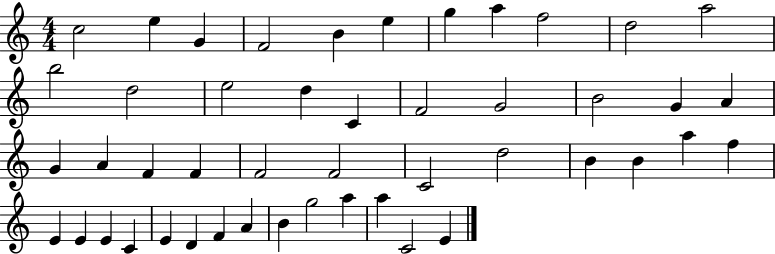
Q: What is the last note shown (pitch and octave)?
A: E4